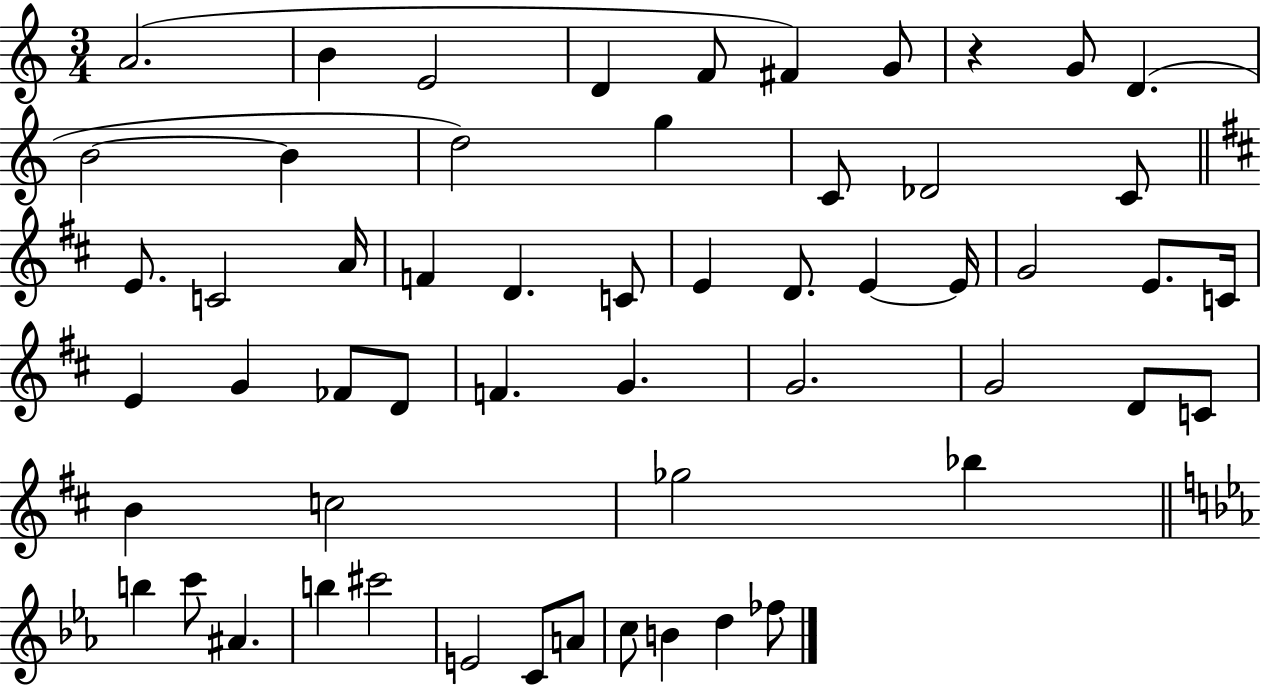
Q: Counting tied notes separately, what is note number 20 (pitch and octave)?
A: F4